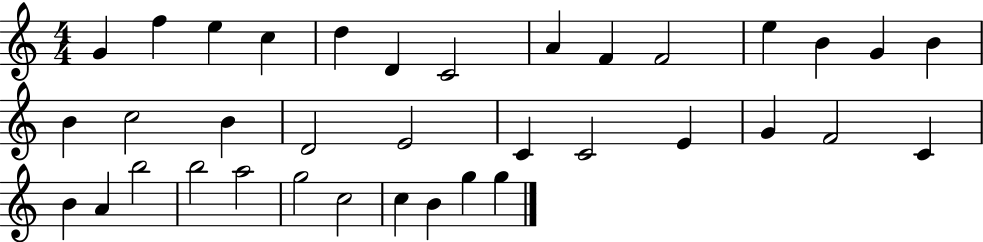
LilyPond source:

{
  \clef treble
  \numericTimeSignature
  \time 4/4
  \key c \major
  g'4 f''4 e''4 c''4 | d''4 d'4 c'2 | a'4 f'4 f'2 | e''4 b'4 g'4 b'4 | \break b'4 c''2 b'4 | d'2 e'2 | c'4 c'2 e'4 | g'4 f'2 c'4 | \break b'4 a'4 b''2 | b''2 a''2 | g''2 c''2 | c''4 b'4 g''4 g''4 | \break \bar "|."
}